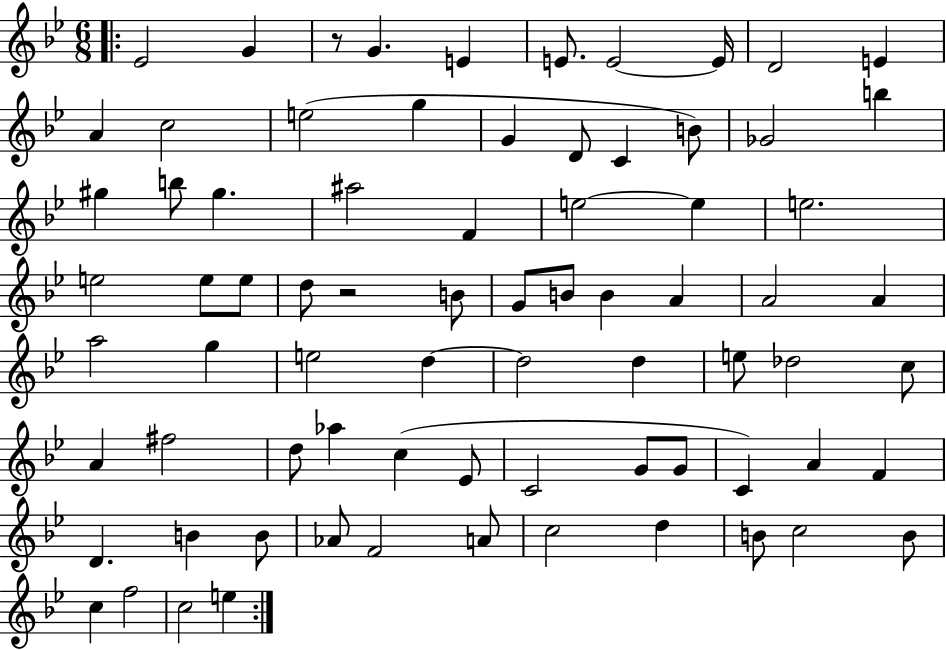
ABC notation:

X:1
T:
M:6/8
L:1/8
K:Bb
|: E4 G2 | z G3 =E2 | =E3/2 =E4- =E/2 | D4 =E2 |
A2 c4 | (=e4 g2 | G2 D C2 =B) | _G4 =b2 |
^g2 =b ^g3 | ^a4 F2 | =e4- =e2 | =e6 |
=e4 =e =e | d z4 =B | G =B =B2 A2 | A4 A2 |
a4 g2 | =e4 d2- | d4 d2 | =e _d4 c |
A2 ^f4 | d _a2 (c2 E | C4 G G | C2) A2 F2 |
D3 =B2 =B | _A F4 =A | c4 d2 | =B c4 =B |
c2 f4 | c4 =e2 :|